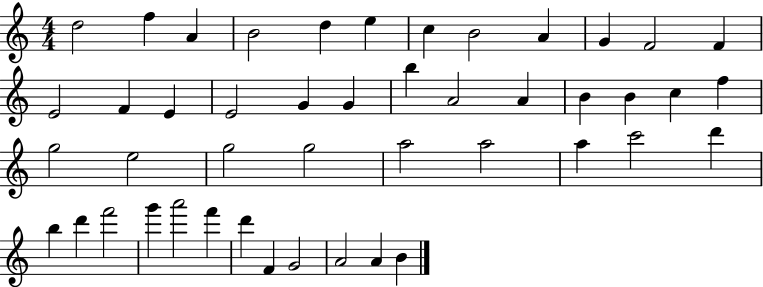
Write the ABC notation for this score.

X:1
T:
M:4/4
L:1/8
K:C
d4 f2 A2 | B4 d2 e2 | c2 B4 A2 | G2 F4 F2 |
E4 F2 E2 | E4 G2 G2 | b2 A4 A2 | B2 B2 c2 f2 |
g4 e4 | g4 g4 | a4 a4 | a2 c'4 d'2 |
b2 d'2 f'4 | g'2 a'4 f'2 | d'2 F2 G4 | A4 A2 B2 |]